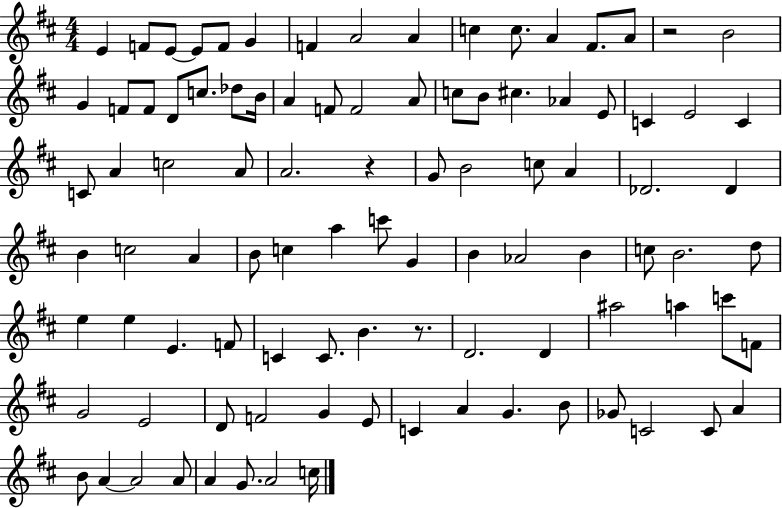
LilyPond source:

{
  \clef treble
  \numericTimeSignature
  \time 4/4
  \key d \major
  e'4 f'8 e'8~ e'8 f'8 g'4 | f'4 a'2 a'4 | c''4 c''8. a'4 fis'8. a'8 | r2 b'2 | \break g'4 f'8 f'8 d'8 c''8. des''8 b'16 | a'4 f'8 f'2 a'8 | c''8 b'8 cis''4. aes'4 e'8 | c'4 e'2 c'4 | \break c'8 a'4 c''2 a'8 | a'2. r4 | g'8 b'2 c''8 a'4 | des'2. des'4 | \break b'4 c''2 a'4 | b'8 c''4 a''4 c'''8 g'4 | b'4 aes'2 b'4 | c''8 b'2. d''8 | \break e''4 e''4 e'4. f'8 | c'4 c'8. b'4. r8. | d'2. d'4 | ais''2 a''4 c'''8 f'8 | \break g'2 e'2 | d'8 f'2 g'4 e'8 | c'4 a'4 g'4. b'8 | ges'8 c'2 c'8 a'4 | \break b'8 a'4~ a'2 a'8 | a'4 g'8. a'2 c''16 | \bar "|."
}